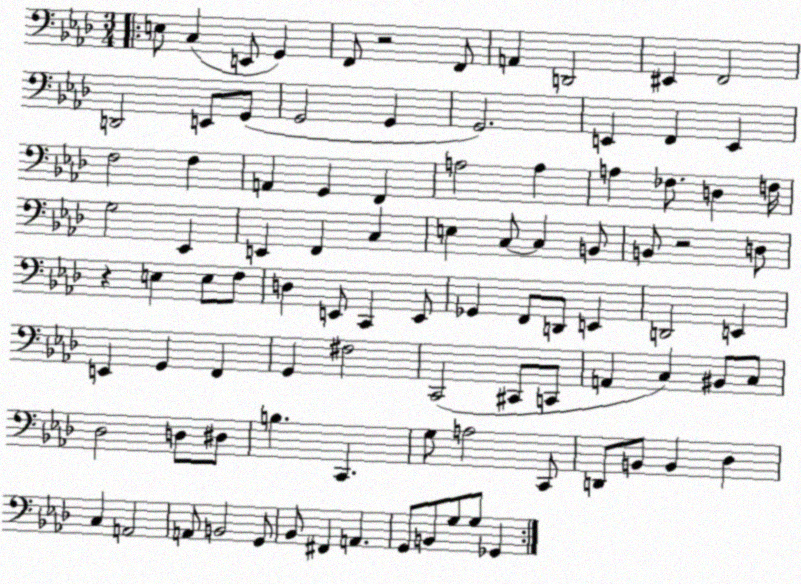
X:1
T:
M:3/4
L:1/8
K:Ab clef=bass
|: =E, (C,2 =E,, G,,2) | F,, z4 F,, | =A,,2 =D,,4 | ^E,,2 F,,4 |
=D,,4 =E,, (G,, | G,,4 G,,2 | G,,6) | =E,,2 F,,2 =E,,2 |
F,4 F,2 | =A,,2 G,,2 F,,2 | =A,4 =A,2 | =A,2 _F,3/2 =D,2 =F,/2 |
G,4 E,,2 | =E,,2 F,,2 C,2 | =E,2 C,- C,2 =B,, | =B,, z4 =D, |
z2 =E,2 =E, F, | =D,2 =E,, C,,2 =E,, | _G,,2 F,, =D,, =E,,2 | =D,,4 =E,,2 |
=E,,2 G,,2 F,,2 | G,,2 ^F,4 | (C,,4 ^C,, =C,, | =A,,2 C,2) ^B,, C, |
D,4 =D, ^D, | =B,3 C,,3 | G, =A,4 C,, | =D,, =B,, =B,,2 _D,2 |
C,2 =A,,4 | =A,, =B,,4 G,, | B,, ^F,,2 =A,,3 | G,, =B,, G, G, _G,,2 :|